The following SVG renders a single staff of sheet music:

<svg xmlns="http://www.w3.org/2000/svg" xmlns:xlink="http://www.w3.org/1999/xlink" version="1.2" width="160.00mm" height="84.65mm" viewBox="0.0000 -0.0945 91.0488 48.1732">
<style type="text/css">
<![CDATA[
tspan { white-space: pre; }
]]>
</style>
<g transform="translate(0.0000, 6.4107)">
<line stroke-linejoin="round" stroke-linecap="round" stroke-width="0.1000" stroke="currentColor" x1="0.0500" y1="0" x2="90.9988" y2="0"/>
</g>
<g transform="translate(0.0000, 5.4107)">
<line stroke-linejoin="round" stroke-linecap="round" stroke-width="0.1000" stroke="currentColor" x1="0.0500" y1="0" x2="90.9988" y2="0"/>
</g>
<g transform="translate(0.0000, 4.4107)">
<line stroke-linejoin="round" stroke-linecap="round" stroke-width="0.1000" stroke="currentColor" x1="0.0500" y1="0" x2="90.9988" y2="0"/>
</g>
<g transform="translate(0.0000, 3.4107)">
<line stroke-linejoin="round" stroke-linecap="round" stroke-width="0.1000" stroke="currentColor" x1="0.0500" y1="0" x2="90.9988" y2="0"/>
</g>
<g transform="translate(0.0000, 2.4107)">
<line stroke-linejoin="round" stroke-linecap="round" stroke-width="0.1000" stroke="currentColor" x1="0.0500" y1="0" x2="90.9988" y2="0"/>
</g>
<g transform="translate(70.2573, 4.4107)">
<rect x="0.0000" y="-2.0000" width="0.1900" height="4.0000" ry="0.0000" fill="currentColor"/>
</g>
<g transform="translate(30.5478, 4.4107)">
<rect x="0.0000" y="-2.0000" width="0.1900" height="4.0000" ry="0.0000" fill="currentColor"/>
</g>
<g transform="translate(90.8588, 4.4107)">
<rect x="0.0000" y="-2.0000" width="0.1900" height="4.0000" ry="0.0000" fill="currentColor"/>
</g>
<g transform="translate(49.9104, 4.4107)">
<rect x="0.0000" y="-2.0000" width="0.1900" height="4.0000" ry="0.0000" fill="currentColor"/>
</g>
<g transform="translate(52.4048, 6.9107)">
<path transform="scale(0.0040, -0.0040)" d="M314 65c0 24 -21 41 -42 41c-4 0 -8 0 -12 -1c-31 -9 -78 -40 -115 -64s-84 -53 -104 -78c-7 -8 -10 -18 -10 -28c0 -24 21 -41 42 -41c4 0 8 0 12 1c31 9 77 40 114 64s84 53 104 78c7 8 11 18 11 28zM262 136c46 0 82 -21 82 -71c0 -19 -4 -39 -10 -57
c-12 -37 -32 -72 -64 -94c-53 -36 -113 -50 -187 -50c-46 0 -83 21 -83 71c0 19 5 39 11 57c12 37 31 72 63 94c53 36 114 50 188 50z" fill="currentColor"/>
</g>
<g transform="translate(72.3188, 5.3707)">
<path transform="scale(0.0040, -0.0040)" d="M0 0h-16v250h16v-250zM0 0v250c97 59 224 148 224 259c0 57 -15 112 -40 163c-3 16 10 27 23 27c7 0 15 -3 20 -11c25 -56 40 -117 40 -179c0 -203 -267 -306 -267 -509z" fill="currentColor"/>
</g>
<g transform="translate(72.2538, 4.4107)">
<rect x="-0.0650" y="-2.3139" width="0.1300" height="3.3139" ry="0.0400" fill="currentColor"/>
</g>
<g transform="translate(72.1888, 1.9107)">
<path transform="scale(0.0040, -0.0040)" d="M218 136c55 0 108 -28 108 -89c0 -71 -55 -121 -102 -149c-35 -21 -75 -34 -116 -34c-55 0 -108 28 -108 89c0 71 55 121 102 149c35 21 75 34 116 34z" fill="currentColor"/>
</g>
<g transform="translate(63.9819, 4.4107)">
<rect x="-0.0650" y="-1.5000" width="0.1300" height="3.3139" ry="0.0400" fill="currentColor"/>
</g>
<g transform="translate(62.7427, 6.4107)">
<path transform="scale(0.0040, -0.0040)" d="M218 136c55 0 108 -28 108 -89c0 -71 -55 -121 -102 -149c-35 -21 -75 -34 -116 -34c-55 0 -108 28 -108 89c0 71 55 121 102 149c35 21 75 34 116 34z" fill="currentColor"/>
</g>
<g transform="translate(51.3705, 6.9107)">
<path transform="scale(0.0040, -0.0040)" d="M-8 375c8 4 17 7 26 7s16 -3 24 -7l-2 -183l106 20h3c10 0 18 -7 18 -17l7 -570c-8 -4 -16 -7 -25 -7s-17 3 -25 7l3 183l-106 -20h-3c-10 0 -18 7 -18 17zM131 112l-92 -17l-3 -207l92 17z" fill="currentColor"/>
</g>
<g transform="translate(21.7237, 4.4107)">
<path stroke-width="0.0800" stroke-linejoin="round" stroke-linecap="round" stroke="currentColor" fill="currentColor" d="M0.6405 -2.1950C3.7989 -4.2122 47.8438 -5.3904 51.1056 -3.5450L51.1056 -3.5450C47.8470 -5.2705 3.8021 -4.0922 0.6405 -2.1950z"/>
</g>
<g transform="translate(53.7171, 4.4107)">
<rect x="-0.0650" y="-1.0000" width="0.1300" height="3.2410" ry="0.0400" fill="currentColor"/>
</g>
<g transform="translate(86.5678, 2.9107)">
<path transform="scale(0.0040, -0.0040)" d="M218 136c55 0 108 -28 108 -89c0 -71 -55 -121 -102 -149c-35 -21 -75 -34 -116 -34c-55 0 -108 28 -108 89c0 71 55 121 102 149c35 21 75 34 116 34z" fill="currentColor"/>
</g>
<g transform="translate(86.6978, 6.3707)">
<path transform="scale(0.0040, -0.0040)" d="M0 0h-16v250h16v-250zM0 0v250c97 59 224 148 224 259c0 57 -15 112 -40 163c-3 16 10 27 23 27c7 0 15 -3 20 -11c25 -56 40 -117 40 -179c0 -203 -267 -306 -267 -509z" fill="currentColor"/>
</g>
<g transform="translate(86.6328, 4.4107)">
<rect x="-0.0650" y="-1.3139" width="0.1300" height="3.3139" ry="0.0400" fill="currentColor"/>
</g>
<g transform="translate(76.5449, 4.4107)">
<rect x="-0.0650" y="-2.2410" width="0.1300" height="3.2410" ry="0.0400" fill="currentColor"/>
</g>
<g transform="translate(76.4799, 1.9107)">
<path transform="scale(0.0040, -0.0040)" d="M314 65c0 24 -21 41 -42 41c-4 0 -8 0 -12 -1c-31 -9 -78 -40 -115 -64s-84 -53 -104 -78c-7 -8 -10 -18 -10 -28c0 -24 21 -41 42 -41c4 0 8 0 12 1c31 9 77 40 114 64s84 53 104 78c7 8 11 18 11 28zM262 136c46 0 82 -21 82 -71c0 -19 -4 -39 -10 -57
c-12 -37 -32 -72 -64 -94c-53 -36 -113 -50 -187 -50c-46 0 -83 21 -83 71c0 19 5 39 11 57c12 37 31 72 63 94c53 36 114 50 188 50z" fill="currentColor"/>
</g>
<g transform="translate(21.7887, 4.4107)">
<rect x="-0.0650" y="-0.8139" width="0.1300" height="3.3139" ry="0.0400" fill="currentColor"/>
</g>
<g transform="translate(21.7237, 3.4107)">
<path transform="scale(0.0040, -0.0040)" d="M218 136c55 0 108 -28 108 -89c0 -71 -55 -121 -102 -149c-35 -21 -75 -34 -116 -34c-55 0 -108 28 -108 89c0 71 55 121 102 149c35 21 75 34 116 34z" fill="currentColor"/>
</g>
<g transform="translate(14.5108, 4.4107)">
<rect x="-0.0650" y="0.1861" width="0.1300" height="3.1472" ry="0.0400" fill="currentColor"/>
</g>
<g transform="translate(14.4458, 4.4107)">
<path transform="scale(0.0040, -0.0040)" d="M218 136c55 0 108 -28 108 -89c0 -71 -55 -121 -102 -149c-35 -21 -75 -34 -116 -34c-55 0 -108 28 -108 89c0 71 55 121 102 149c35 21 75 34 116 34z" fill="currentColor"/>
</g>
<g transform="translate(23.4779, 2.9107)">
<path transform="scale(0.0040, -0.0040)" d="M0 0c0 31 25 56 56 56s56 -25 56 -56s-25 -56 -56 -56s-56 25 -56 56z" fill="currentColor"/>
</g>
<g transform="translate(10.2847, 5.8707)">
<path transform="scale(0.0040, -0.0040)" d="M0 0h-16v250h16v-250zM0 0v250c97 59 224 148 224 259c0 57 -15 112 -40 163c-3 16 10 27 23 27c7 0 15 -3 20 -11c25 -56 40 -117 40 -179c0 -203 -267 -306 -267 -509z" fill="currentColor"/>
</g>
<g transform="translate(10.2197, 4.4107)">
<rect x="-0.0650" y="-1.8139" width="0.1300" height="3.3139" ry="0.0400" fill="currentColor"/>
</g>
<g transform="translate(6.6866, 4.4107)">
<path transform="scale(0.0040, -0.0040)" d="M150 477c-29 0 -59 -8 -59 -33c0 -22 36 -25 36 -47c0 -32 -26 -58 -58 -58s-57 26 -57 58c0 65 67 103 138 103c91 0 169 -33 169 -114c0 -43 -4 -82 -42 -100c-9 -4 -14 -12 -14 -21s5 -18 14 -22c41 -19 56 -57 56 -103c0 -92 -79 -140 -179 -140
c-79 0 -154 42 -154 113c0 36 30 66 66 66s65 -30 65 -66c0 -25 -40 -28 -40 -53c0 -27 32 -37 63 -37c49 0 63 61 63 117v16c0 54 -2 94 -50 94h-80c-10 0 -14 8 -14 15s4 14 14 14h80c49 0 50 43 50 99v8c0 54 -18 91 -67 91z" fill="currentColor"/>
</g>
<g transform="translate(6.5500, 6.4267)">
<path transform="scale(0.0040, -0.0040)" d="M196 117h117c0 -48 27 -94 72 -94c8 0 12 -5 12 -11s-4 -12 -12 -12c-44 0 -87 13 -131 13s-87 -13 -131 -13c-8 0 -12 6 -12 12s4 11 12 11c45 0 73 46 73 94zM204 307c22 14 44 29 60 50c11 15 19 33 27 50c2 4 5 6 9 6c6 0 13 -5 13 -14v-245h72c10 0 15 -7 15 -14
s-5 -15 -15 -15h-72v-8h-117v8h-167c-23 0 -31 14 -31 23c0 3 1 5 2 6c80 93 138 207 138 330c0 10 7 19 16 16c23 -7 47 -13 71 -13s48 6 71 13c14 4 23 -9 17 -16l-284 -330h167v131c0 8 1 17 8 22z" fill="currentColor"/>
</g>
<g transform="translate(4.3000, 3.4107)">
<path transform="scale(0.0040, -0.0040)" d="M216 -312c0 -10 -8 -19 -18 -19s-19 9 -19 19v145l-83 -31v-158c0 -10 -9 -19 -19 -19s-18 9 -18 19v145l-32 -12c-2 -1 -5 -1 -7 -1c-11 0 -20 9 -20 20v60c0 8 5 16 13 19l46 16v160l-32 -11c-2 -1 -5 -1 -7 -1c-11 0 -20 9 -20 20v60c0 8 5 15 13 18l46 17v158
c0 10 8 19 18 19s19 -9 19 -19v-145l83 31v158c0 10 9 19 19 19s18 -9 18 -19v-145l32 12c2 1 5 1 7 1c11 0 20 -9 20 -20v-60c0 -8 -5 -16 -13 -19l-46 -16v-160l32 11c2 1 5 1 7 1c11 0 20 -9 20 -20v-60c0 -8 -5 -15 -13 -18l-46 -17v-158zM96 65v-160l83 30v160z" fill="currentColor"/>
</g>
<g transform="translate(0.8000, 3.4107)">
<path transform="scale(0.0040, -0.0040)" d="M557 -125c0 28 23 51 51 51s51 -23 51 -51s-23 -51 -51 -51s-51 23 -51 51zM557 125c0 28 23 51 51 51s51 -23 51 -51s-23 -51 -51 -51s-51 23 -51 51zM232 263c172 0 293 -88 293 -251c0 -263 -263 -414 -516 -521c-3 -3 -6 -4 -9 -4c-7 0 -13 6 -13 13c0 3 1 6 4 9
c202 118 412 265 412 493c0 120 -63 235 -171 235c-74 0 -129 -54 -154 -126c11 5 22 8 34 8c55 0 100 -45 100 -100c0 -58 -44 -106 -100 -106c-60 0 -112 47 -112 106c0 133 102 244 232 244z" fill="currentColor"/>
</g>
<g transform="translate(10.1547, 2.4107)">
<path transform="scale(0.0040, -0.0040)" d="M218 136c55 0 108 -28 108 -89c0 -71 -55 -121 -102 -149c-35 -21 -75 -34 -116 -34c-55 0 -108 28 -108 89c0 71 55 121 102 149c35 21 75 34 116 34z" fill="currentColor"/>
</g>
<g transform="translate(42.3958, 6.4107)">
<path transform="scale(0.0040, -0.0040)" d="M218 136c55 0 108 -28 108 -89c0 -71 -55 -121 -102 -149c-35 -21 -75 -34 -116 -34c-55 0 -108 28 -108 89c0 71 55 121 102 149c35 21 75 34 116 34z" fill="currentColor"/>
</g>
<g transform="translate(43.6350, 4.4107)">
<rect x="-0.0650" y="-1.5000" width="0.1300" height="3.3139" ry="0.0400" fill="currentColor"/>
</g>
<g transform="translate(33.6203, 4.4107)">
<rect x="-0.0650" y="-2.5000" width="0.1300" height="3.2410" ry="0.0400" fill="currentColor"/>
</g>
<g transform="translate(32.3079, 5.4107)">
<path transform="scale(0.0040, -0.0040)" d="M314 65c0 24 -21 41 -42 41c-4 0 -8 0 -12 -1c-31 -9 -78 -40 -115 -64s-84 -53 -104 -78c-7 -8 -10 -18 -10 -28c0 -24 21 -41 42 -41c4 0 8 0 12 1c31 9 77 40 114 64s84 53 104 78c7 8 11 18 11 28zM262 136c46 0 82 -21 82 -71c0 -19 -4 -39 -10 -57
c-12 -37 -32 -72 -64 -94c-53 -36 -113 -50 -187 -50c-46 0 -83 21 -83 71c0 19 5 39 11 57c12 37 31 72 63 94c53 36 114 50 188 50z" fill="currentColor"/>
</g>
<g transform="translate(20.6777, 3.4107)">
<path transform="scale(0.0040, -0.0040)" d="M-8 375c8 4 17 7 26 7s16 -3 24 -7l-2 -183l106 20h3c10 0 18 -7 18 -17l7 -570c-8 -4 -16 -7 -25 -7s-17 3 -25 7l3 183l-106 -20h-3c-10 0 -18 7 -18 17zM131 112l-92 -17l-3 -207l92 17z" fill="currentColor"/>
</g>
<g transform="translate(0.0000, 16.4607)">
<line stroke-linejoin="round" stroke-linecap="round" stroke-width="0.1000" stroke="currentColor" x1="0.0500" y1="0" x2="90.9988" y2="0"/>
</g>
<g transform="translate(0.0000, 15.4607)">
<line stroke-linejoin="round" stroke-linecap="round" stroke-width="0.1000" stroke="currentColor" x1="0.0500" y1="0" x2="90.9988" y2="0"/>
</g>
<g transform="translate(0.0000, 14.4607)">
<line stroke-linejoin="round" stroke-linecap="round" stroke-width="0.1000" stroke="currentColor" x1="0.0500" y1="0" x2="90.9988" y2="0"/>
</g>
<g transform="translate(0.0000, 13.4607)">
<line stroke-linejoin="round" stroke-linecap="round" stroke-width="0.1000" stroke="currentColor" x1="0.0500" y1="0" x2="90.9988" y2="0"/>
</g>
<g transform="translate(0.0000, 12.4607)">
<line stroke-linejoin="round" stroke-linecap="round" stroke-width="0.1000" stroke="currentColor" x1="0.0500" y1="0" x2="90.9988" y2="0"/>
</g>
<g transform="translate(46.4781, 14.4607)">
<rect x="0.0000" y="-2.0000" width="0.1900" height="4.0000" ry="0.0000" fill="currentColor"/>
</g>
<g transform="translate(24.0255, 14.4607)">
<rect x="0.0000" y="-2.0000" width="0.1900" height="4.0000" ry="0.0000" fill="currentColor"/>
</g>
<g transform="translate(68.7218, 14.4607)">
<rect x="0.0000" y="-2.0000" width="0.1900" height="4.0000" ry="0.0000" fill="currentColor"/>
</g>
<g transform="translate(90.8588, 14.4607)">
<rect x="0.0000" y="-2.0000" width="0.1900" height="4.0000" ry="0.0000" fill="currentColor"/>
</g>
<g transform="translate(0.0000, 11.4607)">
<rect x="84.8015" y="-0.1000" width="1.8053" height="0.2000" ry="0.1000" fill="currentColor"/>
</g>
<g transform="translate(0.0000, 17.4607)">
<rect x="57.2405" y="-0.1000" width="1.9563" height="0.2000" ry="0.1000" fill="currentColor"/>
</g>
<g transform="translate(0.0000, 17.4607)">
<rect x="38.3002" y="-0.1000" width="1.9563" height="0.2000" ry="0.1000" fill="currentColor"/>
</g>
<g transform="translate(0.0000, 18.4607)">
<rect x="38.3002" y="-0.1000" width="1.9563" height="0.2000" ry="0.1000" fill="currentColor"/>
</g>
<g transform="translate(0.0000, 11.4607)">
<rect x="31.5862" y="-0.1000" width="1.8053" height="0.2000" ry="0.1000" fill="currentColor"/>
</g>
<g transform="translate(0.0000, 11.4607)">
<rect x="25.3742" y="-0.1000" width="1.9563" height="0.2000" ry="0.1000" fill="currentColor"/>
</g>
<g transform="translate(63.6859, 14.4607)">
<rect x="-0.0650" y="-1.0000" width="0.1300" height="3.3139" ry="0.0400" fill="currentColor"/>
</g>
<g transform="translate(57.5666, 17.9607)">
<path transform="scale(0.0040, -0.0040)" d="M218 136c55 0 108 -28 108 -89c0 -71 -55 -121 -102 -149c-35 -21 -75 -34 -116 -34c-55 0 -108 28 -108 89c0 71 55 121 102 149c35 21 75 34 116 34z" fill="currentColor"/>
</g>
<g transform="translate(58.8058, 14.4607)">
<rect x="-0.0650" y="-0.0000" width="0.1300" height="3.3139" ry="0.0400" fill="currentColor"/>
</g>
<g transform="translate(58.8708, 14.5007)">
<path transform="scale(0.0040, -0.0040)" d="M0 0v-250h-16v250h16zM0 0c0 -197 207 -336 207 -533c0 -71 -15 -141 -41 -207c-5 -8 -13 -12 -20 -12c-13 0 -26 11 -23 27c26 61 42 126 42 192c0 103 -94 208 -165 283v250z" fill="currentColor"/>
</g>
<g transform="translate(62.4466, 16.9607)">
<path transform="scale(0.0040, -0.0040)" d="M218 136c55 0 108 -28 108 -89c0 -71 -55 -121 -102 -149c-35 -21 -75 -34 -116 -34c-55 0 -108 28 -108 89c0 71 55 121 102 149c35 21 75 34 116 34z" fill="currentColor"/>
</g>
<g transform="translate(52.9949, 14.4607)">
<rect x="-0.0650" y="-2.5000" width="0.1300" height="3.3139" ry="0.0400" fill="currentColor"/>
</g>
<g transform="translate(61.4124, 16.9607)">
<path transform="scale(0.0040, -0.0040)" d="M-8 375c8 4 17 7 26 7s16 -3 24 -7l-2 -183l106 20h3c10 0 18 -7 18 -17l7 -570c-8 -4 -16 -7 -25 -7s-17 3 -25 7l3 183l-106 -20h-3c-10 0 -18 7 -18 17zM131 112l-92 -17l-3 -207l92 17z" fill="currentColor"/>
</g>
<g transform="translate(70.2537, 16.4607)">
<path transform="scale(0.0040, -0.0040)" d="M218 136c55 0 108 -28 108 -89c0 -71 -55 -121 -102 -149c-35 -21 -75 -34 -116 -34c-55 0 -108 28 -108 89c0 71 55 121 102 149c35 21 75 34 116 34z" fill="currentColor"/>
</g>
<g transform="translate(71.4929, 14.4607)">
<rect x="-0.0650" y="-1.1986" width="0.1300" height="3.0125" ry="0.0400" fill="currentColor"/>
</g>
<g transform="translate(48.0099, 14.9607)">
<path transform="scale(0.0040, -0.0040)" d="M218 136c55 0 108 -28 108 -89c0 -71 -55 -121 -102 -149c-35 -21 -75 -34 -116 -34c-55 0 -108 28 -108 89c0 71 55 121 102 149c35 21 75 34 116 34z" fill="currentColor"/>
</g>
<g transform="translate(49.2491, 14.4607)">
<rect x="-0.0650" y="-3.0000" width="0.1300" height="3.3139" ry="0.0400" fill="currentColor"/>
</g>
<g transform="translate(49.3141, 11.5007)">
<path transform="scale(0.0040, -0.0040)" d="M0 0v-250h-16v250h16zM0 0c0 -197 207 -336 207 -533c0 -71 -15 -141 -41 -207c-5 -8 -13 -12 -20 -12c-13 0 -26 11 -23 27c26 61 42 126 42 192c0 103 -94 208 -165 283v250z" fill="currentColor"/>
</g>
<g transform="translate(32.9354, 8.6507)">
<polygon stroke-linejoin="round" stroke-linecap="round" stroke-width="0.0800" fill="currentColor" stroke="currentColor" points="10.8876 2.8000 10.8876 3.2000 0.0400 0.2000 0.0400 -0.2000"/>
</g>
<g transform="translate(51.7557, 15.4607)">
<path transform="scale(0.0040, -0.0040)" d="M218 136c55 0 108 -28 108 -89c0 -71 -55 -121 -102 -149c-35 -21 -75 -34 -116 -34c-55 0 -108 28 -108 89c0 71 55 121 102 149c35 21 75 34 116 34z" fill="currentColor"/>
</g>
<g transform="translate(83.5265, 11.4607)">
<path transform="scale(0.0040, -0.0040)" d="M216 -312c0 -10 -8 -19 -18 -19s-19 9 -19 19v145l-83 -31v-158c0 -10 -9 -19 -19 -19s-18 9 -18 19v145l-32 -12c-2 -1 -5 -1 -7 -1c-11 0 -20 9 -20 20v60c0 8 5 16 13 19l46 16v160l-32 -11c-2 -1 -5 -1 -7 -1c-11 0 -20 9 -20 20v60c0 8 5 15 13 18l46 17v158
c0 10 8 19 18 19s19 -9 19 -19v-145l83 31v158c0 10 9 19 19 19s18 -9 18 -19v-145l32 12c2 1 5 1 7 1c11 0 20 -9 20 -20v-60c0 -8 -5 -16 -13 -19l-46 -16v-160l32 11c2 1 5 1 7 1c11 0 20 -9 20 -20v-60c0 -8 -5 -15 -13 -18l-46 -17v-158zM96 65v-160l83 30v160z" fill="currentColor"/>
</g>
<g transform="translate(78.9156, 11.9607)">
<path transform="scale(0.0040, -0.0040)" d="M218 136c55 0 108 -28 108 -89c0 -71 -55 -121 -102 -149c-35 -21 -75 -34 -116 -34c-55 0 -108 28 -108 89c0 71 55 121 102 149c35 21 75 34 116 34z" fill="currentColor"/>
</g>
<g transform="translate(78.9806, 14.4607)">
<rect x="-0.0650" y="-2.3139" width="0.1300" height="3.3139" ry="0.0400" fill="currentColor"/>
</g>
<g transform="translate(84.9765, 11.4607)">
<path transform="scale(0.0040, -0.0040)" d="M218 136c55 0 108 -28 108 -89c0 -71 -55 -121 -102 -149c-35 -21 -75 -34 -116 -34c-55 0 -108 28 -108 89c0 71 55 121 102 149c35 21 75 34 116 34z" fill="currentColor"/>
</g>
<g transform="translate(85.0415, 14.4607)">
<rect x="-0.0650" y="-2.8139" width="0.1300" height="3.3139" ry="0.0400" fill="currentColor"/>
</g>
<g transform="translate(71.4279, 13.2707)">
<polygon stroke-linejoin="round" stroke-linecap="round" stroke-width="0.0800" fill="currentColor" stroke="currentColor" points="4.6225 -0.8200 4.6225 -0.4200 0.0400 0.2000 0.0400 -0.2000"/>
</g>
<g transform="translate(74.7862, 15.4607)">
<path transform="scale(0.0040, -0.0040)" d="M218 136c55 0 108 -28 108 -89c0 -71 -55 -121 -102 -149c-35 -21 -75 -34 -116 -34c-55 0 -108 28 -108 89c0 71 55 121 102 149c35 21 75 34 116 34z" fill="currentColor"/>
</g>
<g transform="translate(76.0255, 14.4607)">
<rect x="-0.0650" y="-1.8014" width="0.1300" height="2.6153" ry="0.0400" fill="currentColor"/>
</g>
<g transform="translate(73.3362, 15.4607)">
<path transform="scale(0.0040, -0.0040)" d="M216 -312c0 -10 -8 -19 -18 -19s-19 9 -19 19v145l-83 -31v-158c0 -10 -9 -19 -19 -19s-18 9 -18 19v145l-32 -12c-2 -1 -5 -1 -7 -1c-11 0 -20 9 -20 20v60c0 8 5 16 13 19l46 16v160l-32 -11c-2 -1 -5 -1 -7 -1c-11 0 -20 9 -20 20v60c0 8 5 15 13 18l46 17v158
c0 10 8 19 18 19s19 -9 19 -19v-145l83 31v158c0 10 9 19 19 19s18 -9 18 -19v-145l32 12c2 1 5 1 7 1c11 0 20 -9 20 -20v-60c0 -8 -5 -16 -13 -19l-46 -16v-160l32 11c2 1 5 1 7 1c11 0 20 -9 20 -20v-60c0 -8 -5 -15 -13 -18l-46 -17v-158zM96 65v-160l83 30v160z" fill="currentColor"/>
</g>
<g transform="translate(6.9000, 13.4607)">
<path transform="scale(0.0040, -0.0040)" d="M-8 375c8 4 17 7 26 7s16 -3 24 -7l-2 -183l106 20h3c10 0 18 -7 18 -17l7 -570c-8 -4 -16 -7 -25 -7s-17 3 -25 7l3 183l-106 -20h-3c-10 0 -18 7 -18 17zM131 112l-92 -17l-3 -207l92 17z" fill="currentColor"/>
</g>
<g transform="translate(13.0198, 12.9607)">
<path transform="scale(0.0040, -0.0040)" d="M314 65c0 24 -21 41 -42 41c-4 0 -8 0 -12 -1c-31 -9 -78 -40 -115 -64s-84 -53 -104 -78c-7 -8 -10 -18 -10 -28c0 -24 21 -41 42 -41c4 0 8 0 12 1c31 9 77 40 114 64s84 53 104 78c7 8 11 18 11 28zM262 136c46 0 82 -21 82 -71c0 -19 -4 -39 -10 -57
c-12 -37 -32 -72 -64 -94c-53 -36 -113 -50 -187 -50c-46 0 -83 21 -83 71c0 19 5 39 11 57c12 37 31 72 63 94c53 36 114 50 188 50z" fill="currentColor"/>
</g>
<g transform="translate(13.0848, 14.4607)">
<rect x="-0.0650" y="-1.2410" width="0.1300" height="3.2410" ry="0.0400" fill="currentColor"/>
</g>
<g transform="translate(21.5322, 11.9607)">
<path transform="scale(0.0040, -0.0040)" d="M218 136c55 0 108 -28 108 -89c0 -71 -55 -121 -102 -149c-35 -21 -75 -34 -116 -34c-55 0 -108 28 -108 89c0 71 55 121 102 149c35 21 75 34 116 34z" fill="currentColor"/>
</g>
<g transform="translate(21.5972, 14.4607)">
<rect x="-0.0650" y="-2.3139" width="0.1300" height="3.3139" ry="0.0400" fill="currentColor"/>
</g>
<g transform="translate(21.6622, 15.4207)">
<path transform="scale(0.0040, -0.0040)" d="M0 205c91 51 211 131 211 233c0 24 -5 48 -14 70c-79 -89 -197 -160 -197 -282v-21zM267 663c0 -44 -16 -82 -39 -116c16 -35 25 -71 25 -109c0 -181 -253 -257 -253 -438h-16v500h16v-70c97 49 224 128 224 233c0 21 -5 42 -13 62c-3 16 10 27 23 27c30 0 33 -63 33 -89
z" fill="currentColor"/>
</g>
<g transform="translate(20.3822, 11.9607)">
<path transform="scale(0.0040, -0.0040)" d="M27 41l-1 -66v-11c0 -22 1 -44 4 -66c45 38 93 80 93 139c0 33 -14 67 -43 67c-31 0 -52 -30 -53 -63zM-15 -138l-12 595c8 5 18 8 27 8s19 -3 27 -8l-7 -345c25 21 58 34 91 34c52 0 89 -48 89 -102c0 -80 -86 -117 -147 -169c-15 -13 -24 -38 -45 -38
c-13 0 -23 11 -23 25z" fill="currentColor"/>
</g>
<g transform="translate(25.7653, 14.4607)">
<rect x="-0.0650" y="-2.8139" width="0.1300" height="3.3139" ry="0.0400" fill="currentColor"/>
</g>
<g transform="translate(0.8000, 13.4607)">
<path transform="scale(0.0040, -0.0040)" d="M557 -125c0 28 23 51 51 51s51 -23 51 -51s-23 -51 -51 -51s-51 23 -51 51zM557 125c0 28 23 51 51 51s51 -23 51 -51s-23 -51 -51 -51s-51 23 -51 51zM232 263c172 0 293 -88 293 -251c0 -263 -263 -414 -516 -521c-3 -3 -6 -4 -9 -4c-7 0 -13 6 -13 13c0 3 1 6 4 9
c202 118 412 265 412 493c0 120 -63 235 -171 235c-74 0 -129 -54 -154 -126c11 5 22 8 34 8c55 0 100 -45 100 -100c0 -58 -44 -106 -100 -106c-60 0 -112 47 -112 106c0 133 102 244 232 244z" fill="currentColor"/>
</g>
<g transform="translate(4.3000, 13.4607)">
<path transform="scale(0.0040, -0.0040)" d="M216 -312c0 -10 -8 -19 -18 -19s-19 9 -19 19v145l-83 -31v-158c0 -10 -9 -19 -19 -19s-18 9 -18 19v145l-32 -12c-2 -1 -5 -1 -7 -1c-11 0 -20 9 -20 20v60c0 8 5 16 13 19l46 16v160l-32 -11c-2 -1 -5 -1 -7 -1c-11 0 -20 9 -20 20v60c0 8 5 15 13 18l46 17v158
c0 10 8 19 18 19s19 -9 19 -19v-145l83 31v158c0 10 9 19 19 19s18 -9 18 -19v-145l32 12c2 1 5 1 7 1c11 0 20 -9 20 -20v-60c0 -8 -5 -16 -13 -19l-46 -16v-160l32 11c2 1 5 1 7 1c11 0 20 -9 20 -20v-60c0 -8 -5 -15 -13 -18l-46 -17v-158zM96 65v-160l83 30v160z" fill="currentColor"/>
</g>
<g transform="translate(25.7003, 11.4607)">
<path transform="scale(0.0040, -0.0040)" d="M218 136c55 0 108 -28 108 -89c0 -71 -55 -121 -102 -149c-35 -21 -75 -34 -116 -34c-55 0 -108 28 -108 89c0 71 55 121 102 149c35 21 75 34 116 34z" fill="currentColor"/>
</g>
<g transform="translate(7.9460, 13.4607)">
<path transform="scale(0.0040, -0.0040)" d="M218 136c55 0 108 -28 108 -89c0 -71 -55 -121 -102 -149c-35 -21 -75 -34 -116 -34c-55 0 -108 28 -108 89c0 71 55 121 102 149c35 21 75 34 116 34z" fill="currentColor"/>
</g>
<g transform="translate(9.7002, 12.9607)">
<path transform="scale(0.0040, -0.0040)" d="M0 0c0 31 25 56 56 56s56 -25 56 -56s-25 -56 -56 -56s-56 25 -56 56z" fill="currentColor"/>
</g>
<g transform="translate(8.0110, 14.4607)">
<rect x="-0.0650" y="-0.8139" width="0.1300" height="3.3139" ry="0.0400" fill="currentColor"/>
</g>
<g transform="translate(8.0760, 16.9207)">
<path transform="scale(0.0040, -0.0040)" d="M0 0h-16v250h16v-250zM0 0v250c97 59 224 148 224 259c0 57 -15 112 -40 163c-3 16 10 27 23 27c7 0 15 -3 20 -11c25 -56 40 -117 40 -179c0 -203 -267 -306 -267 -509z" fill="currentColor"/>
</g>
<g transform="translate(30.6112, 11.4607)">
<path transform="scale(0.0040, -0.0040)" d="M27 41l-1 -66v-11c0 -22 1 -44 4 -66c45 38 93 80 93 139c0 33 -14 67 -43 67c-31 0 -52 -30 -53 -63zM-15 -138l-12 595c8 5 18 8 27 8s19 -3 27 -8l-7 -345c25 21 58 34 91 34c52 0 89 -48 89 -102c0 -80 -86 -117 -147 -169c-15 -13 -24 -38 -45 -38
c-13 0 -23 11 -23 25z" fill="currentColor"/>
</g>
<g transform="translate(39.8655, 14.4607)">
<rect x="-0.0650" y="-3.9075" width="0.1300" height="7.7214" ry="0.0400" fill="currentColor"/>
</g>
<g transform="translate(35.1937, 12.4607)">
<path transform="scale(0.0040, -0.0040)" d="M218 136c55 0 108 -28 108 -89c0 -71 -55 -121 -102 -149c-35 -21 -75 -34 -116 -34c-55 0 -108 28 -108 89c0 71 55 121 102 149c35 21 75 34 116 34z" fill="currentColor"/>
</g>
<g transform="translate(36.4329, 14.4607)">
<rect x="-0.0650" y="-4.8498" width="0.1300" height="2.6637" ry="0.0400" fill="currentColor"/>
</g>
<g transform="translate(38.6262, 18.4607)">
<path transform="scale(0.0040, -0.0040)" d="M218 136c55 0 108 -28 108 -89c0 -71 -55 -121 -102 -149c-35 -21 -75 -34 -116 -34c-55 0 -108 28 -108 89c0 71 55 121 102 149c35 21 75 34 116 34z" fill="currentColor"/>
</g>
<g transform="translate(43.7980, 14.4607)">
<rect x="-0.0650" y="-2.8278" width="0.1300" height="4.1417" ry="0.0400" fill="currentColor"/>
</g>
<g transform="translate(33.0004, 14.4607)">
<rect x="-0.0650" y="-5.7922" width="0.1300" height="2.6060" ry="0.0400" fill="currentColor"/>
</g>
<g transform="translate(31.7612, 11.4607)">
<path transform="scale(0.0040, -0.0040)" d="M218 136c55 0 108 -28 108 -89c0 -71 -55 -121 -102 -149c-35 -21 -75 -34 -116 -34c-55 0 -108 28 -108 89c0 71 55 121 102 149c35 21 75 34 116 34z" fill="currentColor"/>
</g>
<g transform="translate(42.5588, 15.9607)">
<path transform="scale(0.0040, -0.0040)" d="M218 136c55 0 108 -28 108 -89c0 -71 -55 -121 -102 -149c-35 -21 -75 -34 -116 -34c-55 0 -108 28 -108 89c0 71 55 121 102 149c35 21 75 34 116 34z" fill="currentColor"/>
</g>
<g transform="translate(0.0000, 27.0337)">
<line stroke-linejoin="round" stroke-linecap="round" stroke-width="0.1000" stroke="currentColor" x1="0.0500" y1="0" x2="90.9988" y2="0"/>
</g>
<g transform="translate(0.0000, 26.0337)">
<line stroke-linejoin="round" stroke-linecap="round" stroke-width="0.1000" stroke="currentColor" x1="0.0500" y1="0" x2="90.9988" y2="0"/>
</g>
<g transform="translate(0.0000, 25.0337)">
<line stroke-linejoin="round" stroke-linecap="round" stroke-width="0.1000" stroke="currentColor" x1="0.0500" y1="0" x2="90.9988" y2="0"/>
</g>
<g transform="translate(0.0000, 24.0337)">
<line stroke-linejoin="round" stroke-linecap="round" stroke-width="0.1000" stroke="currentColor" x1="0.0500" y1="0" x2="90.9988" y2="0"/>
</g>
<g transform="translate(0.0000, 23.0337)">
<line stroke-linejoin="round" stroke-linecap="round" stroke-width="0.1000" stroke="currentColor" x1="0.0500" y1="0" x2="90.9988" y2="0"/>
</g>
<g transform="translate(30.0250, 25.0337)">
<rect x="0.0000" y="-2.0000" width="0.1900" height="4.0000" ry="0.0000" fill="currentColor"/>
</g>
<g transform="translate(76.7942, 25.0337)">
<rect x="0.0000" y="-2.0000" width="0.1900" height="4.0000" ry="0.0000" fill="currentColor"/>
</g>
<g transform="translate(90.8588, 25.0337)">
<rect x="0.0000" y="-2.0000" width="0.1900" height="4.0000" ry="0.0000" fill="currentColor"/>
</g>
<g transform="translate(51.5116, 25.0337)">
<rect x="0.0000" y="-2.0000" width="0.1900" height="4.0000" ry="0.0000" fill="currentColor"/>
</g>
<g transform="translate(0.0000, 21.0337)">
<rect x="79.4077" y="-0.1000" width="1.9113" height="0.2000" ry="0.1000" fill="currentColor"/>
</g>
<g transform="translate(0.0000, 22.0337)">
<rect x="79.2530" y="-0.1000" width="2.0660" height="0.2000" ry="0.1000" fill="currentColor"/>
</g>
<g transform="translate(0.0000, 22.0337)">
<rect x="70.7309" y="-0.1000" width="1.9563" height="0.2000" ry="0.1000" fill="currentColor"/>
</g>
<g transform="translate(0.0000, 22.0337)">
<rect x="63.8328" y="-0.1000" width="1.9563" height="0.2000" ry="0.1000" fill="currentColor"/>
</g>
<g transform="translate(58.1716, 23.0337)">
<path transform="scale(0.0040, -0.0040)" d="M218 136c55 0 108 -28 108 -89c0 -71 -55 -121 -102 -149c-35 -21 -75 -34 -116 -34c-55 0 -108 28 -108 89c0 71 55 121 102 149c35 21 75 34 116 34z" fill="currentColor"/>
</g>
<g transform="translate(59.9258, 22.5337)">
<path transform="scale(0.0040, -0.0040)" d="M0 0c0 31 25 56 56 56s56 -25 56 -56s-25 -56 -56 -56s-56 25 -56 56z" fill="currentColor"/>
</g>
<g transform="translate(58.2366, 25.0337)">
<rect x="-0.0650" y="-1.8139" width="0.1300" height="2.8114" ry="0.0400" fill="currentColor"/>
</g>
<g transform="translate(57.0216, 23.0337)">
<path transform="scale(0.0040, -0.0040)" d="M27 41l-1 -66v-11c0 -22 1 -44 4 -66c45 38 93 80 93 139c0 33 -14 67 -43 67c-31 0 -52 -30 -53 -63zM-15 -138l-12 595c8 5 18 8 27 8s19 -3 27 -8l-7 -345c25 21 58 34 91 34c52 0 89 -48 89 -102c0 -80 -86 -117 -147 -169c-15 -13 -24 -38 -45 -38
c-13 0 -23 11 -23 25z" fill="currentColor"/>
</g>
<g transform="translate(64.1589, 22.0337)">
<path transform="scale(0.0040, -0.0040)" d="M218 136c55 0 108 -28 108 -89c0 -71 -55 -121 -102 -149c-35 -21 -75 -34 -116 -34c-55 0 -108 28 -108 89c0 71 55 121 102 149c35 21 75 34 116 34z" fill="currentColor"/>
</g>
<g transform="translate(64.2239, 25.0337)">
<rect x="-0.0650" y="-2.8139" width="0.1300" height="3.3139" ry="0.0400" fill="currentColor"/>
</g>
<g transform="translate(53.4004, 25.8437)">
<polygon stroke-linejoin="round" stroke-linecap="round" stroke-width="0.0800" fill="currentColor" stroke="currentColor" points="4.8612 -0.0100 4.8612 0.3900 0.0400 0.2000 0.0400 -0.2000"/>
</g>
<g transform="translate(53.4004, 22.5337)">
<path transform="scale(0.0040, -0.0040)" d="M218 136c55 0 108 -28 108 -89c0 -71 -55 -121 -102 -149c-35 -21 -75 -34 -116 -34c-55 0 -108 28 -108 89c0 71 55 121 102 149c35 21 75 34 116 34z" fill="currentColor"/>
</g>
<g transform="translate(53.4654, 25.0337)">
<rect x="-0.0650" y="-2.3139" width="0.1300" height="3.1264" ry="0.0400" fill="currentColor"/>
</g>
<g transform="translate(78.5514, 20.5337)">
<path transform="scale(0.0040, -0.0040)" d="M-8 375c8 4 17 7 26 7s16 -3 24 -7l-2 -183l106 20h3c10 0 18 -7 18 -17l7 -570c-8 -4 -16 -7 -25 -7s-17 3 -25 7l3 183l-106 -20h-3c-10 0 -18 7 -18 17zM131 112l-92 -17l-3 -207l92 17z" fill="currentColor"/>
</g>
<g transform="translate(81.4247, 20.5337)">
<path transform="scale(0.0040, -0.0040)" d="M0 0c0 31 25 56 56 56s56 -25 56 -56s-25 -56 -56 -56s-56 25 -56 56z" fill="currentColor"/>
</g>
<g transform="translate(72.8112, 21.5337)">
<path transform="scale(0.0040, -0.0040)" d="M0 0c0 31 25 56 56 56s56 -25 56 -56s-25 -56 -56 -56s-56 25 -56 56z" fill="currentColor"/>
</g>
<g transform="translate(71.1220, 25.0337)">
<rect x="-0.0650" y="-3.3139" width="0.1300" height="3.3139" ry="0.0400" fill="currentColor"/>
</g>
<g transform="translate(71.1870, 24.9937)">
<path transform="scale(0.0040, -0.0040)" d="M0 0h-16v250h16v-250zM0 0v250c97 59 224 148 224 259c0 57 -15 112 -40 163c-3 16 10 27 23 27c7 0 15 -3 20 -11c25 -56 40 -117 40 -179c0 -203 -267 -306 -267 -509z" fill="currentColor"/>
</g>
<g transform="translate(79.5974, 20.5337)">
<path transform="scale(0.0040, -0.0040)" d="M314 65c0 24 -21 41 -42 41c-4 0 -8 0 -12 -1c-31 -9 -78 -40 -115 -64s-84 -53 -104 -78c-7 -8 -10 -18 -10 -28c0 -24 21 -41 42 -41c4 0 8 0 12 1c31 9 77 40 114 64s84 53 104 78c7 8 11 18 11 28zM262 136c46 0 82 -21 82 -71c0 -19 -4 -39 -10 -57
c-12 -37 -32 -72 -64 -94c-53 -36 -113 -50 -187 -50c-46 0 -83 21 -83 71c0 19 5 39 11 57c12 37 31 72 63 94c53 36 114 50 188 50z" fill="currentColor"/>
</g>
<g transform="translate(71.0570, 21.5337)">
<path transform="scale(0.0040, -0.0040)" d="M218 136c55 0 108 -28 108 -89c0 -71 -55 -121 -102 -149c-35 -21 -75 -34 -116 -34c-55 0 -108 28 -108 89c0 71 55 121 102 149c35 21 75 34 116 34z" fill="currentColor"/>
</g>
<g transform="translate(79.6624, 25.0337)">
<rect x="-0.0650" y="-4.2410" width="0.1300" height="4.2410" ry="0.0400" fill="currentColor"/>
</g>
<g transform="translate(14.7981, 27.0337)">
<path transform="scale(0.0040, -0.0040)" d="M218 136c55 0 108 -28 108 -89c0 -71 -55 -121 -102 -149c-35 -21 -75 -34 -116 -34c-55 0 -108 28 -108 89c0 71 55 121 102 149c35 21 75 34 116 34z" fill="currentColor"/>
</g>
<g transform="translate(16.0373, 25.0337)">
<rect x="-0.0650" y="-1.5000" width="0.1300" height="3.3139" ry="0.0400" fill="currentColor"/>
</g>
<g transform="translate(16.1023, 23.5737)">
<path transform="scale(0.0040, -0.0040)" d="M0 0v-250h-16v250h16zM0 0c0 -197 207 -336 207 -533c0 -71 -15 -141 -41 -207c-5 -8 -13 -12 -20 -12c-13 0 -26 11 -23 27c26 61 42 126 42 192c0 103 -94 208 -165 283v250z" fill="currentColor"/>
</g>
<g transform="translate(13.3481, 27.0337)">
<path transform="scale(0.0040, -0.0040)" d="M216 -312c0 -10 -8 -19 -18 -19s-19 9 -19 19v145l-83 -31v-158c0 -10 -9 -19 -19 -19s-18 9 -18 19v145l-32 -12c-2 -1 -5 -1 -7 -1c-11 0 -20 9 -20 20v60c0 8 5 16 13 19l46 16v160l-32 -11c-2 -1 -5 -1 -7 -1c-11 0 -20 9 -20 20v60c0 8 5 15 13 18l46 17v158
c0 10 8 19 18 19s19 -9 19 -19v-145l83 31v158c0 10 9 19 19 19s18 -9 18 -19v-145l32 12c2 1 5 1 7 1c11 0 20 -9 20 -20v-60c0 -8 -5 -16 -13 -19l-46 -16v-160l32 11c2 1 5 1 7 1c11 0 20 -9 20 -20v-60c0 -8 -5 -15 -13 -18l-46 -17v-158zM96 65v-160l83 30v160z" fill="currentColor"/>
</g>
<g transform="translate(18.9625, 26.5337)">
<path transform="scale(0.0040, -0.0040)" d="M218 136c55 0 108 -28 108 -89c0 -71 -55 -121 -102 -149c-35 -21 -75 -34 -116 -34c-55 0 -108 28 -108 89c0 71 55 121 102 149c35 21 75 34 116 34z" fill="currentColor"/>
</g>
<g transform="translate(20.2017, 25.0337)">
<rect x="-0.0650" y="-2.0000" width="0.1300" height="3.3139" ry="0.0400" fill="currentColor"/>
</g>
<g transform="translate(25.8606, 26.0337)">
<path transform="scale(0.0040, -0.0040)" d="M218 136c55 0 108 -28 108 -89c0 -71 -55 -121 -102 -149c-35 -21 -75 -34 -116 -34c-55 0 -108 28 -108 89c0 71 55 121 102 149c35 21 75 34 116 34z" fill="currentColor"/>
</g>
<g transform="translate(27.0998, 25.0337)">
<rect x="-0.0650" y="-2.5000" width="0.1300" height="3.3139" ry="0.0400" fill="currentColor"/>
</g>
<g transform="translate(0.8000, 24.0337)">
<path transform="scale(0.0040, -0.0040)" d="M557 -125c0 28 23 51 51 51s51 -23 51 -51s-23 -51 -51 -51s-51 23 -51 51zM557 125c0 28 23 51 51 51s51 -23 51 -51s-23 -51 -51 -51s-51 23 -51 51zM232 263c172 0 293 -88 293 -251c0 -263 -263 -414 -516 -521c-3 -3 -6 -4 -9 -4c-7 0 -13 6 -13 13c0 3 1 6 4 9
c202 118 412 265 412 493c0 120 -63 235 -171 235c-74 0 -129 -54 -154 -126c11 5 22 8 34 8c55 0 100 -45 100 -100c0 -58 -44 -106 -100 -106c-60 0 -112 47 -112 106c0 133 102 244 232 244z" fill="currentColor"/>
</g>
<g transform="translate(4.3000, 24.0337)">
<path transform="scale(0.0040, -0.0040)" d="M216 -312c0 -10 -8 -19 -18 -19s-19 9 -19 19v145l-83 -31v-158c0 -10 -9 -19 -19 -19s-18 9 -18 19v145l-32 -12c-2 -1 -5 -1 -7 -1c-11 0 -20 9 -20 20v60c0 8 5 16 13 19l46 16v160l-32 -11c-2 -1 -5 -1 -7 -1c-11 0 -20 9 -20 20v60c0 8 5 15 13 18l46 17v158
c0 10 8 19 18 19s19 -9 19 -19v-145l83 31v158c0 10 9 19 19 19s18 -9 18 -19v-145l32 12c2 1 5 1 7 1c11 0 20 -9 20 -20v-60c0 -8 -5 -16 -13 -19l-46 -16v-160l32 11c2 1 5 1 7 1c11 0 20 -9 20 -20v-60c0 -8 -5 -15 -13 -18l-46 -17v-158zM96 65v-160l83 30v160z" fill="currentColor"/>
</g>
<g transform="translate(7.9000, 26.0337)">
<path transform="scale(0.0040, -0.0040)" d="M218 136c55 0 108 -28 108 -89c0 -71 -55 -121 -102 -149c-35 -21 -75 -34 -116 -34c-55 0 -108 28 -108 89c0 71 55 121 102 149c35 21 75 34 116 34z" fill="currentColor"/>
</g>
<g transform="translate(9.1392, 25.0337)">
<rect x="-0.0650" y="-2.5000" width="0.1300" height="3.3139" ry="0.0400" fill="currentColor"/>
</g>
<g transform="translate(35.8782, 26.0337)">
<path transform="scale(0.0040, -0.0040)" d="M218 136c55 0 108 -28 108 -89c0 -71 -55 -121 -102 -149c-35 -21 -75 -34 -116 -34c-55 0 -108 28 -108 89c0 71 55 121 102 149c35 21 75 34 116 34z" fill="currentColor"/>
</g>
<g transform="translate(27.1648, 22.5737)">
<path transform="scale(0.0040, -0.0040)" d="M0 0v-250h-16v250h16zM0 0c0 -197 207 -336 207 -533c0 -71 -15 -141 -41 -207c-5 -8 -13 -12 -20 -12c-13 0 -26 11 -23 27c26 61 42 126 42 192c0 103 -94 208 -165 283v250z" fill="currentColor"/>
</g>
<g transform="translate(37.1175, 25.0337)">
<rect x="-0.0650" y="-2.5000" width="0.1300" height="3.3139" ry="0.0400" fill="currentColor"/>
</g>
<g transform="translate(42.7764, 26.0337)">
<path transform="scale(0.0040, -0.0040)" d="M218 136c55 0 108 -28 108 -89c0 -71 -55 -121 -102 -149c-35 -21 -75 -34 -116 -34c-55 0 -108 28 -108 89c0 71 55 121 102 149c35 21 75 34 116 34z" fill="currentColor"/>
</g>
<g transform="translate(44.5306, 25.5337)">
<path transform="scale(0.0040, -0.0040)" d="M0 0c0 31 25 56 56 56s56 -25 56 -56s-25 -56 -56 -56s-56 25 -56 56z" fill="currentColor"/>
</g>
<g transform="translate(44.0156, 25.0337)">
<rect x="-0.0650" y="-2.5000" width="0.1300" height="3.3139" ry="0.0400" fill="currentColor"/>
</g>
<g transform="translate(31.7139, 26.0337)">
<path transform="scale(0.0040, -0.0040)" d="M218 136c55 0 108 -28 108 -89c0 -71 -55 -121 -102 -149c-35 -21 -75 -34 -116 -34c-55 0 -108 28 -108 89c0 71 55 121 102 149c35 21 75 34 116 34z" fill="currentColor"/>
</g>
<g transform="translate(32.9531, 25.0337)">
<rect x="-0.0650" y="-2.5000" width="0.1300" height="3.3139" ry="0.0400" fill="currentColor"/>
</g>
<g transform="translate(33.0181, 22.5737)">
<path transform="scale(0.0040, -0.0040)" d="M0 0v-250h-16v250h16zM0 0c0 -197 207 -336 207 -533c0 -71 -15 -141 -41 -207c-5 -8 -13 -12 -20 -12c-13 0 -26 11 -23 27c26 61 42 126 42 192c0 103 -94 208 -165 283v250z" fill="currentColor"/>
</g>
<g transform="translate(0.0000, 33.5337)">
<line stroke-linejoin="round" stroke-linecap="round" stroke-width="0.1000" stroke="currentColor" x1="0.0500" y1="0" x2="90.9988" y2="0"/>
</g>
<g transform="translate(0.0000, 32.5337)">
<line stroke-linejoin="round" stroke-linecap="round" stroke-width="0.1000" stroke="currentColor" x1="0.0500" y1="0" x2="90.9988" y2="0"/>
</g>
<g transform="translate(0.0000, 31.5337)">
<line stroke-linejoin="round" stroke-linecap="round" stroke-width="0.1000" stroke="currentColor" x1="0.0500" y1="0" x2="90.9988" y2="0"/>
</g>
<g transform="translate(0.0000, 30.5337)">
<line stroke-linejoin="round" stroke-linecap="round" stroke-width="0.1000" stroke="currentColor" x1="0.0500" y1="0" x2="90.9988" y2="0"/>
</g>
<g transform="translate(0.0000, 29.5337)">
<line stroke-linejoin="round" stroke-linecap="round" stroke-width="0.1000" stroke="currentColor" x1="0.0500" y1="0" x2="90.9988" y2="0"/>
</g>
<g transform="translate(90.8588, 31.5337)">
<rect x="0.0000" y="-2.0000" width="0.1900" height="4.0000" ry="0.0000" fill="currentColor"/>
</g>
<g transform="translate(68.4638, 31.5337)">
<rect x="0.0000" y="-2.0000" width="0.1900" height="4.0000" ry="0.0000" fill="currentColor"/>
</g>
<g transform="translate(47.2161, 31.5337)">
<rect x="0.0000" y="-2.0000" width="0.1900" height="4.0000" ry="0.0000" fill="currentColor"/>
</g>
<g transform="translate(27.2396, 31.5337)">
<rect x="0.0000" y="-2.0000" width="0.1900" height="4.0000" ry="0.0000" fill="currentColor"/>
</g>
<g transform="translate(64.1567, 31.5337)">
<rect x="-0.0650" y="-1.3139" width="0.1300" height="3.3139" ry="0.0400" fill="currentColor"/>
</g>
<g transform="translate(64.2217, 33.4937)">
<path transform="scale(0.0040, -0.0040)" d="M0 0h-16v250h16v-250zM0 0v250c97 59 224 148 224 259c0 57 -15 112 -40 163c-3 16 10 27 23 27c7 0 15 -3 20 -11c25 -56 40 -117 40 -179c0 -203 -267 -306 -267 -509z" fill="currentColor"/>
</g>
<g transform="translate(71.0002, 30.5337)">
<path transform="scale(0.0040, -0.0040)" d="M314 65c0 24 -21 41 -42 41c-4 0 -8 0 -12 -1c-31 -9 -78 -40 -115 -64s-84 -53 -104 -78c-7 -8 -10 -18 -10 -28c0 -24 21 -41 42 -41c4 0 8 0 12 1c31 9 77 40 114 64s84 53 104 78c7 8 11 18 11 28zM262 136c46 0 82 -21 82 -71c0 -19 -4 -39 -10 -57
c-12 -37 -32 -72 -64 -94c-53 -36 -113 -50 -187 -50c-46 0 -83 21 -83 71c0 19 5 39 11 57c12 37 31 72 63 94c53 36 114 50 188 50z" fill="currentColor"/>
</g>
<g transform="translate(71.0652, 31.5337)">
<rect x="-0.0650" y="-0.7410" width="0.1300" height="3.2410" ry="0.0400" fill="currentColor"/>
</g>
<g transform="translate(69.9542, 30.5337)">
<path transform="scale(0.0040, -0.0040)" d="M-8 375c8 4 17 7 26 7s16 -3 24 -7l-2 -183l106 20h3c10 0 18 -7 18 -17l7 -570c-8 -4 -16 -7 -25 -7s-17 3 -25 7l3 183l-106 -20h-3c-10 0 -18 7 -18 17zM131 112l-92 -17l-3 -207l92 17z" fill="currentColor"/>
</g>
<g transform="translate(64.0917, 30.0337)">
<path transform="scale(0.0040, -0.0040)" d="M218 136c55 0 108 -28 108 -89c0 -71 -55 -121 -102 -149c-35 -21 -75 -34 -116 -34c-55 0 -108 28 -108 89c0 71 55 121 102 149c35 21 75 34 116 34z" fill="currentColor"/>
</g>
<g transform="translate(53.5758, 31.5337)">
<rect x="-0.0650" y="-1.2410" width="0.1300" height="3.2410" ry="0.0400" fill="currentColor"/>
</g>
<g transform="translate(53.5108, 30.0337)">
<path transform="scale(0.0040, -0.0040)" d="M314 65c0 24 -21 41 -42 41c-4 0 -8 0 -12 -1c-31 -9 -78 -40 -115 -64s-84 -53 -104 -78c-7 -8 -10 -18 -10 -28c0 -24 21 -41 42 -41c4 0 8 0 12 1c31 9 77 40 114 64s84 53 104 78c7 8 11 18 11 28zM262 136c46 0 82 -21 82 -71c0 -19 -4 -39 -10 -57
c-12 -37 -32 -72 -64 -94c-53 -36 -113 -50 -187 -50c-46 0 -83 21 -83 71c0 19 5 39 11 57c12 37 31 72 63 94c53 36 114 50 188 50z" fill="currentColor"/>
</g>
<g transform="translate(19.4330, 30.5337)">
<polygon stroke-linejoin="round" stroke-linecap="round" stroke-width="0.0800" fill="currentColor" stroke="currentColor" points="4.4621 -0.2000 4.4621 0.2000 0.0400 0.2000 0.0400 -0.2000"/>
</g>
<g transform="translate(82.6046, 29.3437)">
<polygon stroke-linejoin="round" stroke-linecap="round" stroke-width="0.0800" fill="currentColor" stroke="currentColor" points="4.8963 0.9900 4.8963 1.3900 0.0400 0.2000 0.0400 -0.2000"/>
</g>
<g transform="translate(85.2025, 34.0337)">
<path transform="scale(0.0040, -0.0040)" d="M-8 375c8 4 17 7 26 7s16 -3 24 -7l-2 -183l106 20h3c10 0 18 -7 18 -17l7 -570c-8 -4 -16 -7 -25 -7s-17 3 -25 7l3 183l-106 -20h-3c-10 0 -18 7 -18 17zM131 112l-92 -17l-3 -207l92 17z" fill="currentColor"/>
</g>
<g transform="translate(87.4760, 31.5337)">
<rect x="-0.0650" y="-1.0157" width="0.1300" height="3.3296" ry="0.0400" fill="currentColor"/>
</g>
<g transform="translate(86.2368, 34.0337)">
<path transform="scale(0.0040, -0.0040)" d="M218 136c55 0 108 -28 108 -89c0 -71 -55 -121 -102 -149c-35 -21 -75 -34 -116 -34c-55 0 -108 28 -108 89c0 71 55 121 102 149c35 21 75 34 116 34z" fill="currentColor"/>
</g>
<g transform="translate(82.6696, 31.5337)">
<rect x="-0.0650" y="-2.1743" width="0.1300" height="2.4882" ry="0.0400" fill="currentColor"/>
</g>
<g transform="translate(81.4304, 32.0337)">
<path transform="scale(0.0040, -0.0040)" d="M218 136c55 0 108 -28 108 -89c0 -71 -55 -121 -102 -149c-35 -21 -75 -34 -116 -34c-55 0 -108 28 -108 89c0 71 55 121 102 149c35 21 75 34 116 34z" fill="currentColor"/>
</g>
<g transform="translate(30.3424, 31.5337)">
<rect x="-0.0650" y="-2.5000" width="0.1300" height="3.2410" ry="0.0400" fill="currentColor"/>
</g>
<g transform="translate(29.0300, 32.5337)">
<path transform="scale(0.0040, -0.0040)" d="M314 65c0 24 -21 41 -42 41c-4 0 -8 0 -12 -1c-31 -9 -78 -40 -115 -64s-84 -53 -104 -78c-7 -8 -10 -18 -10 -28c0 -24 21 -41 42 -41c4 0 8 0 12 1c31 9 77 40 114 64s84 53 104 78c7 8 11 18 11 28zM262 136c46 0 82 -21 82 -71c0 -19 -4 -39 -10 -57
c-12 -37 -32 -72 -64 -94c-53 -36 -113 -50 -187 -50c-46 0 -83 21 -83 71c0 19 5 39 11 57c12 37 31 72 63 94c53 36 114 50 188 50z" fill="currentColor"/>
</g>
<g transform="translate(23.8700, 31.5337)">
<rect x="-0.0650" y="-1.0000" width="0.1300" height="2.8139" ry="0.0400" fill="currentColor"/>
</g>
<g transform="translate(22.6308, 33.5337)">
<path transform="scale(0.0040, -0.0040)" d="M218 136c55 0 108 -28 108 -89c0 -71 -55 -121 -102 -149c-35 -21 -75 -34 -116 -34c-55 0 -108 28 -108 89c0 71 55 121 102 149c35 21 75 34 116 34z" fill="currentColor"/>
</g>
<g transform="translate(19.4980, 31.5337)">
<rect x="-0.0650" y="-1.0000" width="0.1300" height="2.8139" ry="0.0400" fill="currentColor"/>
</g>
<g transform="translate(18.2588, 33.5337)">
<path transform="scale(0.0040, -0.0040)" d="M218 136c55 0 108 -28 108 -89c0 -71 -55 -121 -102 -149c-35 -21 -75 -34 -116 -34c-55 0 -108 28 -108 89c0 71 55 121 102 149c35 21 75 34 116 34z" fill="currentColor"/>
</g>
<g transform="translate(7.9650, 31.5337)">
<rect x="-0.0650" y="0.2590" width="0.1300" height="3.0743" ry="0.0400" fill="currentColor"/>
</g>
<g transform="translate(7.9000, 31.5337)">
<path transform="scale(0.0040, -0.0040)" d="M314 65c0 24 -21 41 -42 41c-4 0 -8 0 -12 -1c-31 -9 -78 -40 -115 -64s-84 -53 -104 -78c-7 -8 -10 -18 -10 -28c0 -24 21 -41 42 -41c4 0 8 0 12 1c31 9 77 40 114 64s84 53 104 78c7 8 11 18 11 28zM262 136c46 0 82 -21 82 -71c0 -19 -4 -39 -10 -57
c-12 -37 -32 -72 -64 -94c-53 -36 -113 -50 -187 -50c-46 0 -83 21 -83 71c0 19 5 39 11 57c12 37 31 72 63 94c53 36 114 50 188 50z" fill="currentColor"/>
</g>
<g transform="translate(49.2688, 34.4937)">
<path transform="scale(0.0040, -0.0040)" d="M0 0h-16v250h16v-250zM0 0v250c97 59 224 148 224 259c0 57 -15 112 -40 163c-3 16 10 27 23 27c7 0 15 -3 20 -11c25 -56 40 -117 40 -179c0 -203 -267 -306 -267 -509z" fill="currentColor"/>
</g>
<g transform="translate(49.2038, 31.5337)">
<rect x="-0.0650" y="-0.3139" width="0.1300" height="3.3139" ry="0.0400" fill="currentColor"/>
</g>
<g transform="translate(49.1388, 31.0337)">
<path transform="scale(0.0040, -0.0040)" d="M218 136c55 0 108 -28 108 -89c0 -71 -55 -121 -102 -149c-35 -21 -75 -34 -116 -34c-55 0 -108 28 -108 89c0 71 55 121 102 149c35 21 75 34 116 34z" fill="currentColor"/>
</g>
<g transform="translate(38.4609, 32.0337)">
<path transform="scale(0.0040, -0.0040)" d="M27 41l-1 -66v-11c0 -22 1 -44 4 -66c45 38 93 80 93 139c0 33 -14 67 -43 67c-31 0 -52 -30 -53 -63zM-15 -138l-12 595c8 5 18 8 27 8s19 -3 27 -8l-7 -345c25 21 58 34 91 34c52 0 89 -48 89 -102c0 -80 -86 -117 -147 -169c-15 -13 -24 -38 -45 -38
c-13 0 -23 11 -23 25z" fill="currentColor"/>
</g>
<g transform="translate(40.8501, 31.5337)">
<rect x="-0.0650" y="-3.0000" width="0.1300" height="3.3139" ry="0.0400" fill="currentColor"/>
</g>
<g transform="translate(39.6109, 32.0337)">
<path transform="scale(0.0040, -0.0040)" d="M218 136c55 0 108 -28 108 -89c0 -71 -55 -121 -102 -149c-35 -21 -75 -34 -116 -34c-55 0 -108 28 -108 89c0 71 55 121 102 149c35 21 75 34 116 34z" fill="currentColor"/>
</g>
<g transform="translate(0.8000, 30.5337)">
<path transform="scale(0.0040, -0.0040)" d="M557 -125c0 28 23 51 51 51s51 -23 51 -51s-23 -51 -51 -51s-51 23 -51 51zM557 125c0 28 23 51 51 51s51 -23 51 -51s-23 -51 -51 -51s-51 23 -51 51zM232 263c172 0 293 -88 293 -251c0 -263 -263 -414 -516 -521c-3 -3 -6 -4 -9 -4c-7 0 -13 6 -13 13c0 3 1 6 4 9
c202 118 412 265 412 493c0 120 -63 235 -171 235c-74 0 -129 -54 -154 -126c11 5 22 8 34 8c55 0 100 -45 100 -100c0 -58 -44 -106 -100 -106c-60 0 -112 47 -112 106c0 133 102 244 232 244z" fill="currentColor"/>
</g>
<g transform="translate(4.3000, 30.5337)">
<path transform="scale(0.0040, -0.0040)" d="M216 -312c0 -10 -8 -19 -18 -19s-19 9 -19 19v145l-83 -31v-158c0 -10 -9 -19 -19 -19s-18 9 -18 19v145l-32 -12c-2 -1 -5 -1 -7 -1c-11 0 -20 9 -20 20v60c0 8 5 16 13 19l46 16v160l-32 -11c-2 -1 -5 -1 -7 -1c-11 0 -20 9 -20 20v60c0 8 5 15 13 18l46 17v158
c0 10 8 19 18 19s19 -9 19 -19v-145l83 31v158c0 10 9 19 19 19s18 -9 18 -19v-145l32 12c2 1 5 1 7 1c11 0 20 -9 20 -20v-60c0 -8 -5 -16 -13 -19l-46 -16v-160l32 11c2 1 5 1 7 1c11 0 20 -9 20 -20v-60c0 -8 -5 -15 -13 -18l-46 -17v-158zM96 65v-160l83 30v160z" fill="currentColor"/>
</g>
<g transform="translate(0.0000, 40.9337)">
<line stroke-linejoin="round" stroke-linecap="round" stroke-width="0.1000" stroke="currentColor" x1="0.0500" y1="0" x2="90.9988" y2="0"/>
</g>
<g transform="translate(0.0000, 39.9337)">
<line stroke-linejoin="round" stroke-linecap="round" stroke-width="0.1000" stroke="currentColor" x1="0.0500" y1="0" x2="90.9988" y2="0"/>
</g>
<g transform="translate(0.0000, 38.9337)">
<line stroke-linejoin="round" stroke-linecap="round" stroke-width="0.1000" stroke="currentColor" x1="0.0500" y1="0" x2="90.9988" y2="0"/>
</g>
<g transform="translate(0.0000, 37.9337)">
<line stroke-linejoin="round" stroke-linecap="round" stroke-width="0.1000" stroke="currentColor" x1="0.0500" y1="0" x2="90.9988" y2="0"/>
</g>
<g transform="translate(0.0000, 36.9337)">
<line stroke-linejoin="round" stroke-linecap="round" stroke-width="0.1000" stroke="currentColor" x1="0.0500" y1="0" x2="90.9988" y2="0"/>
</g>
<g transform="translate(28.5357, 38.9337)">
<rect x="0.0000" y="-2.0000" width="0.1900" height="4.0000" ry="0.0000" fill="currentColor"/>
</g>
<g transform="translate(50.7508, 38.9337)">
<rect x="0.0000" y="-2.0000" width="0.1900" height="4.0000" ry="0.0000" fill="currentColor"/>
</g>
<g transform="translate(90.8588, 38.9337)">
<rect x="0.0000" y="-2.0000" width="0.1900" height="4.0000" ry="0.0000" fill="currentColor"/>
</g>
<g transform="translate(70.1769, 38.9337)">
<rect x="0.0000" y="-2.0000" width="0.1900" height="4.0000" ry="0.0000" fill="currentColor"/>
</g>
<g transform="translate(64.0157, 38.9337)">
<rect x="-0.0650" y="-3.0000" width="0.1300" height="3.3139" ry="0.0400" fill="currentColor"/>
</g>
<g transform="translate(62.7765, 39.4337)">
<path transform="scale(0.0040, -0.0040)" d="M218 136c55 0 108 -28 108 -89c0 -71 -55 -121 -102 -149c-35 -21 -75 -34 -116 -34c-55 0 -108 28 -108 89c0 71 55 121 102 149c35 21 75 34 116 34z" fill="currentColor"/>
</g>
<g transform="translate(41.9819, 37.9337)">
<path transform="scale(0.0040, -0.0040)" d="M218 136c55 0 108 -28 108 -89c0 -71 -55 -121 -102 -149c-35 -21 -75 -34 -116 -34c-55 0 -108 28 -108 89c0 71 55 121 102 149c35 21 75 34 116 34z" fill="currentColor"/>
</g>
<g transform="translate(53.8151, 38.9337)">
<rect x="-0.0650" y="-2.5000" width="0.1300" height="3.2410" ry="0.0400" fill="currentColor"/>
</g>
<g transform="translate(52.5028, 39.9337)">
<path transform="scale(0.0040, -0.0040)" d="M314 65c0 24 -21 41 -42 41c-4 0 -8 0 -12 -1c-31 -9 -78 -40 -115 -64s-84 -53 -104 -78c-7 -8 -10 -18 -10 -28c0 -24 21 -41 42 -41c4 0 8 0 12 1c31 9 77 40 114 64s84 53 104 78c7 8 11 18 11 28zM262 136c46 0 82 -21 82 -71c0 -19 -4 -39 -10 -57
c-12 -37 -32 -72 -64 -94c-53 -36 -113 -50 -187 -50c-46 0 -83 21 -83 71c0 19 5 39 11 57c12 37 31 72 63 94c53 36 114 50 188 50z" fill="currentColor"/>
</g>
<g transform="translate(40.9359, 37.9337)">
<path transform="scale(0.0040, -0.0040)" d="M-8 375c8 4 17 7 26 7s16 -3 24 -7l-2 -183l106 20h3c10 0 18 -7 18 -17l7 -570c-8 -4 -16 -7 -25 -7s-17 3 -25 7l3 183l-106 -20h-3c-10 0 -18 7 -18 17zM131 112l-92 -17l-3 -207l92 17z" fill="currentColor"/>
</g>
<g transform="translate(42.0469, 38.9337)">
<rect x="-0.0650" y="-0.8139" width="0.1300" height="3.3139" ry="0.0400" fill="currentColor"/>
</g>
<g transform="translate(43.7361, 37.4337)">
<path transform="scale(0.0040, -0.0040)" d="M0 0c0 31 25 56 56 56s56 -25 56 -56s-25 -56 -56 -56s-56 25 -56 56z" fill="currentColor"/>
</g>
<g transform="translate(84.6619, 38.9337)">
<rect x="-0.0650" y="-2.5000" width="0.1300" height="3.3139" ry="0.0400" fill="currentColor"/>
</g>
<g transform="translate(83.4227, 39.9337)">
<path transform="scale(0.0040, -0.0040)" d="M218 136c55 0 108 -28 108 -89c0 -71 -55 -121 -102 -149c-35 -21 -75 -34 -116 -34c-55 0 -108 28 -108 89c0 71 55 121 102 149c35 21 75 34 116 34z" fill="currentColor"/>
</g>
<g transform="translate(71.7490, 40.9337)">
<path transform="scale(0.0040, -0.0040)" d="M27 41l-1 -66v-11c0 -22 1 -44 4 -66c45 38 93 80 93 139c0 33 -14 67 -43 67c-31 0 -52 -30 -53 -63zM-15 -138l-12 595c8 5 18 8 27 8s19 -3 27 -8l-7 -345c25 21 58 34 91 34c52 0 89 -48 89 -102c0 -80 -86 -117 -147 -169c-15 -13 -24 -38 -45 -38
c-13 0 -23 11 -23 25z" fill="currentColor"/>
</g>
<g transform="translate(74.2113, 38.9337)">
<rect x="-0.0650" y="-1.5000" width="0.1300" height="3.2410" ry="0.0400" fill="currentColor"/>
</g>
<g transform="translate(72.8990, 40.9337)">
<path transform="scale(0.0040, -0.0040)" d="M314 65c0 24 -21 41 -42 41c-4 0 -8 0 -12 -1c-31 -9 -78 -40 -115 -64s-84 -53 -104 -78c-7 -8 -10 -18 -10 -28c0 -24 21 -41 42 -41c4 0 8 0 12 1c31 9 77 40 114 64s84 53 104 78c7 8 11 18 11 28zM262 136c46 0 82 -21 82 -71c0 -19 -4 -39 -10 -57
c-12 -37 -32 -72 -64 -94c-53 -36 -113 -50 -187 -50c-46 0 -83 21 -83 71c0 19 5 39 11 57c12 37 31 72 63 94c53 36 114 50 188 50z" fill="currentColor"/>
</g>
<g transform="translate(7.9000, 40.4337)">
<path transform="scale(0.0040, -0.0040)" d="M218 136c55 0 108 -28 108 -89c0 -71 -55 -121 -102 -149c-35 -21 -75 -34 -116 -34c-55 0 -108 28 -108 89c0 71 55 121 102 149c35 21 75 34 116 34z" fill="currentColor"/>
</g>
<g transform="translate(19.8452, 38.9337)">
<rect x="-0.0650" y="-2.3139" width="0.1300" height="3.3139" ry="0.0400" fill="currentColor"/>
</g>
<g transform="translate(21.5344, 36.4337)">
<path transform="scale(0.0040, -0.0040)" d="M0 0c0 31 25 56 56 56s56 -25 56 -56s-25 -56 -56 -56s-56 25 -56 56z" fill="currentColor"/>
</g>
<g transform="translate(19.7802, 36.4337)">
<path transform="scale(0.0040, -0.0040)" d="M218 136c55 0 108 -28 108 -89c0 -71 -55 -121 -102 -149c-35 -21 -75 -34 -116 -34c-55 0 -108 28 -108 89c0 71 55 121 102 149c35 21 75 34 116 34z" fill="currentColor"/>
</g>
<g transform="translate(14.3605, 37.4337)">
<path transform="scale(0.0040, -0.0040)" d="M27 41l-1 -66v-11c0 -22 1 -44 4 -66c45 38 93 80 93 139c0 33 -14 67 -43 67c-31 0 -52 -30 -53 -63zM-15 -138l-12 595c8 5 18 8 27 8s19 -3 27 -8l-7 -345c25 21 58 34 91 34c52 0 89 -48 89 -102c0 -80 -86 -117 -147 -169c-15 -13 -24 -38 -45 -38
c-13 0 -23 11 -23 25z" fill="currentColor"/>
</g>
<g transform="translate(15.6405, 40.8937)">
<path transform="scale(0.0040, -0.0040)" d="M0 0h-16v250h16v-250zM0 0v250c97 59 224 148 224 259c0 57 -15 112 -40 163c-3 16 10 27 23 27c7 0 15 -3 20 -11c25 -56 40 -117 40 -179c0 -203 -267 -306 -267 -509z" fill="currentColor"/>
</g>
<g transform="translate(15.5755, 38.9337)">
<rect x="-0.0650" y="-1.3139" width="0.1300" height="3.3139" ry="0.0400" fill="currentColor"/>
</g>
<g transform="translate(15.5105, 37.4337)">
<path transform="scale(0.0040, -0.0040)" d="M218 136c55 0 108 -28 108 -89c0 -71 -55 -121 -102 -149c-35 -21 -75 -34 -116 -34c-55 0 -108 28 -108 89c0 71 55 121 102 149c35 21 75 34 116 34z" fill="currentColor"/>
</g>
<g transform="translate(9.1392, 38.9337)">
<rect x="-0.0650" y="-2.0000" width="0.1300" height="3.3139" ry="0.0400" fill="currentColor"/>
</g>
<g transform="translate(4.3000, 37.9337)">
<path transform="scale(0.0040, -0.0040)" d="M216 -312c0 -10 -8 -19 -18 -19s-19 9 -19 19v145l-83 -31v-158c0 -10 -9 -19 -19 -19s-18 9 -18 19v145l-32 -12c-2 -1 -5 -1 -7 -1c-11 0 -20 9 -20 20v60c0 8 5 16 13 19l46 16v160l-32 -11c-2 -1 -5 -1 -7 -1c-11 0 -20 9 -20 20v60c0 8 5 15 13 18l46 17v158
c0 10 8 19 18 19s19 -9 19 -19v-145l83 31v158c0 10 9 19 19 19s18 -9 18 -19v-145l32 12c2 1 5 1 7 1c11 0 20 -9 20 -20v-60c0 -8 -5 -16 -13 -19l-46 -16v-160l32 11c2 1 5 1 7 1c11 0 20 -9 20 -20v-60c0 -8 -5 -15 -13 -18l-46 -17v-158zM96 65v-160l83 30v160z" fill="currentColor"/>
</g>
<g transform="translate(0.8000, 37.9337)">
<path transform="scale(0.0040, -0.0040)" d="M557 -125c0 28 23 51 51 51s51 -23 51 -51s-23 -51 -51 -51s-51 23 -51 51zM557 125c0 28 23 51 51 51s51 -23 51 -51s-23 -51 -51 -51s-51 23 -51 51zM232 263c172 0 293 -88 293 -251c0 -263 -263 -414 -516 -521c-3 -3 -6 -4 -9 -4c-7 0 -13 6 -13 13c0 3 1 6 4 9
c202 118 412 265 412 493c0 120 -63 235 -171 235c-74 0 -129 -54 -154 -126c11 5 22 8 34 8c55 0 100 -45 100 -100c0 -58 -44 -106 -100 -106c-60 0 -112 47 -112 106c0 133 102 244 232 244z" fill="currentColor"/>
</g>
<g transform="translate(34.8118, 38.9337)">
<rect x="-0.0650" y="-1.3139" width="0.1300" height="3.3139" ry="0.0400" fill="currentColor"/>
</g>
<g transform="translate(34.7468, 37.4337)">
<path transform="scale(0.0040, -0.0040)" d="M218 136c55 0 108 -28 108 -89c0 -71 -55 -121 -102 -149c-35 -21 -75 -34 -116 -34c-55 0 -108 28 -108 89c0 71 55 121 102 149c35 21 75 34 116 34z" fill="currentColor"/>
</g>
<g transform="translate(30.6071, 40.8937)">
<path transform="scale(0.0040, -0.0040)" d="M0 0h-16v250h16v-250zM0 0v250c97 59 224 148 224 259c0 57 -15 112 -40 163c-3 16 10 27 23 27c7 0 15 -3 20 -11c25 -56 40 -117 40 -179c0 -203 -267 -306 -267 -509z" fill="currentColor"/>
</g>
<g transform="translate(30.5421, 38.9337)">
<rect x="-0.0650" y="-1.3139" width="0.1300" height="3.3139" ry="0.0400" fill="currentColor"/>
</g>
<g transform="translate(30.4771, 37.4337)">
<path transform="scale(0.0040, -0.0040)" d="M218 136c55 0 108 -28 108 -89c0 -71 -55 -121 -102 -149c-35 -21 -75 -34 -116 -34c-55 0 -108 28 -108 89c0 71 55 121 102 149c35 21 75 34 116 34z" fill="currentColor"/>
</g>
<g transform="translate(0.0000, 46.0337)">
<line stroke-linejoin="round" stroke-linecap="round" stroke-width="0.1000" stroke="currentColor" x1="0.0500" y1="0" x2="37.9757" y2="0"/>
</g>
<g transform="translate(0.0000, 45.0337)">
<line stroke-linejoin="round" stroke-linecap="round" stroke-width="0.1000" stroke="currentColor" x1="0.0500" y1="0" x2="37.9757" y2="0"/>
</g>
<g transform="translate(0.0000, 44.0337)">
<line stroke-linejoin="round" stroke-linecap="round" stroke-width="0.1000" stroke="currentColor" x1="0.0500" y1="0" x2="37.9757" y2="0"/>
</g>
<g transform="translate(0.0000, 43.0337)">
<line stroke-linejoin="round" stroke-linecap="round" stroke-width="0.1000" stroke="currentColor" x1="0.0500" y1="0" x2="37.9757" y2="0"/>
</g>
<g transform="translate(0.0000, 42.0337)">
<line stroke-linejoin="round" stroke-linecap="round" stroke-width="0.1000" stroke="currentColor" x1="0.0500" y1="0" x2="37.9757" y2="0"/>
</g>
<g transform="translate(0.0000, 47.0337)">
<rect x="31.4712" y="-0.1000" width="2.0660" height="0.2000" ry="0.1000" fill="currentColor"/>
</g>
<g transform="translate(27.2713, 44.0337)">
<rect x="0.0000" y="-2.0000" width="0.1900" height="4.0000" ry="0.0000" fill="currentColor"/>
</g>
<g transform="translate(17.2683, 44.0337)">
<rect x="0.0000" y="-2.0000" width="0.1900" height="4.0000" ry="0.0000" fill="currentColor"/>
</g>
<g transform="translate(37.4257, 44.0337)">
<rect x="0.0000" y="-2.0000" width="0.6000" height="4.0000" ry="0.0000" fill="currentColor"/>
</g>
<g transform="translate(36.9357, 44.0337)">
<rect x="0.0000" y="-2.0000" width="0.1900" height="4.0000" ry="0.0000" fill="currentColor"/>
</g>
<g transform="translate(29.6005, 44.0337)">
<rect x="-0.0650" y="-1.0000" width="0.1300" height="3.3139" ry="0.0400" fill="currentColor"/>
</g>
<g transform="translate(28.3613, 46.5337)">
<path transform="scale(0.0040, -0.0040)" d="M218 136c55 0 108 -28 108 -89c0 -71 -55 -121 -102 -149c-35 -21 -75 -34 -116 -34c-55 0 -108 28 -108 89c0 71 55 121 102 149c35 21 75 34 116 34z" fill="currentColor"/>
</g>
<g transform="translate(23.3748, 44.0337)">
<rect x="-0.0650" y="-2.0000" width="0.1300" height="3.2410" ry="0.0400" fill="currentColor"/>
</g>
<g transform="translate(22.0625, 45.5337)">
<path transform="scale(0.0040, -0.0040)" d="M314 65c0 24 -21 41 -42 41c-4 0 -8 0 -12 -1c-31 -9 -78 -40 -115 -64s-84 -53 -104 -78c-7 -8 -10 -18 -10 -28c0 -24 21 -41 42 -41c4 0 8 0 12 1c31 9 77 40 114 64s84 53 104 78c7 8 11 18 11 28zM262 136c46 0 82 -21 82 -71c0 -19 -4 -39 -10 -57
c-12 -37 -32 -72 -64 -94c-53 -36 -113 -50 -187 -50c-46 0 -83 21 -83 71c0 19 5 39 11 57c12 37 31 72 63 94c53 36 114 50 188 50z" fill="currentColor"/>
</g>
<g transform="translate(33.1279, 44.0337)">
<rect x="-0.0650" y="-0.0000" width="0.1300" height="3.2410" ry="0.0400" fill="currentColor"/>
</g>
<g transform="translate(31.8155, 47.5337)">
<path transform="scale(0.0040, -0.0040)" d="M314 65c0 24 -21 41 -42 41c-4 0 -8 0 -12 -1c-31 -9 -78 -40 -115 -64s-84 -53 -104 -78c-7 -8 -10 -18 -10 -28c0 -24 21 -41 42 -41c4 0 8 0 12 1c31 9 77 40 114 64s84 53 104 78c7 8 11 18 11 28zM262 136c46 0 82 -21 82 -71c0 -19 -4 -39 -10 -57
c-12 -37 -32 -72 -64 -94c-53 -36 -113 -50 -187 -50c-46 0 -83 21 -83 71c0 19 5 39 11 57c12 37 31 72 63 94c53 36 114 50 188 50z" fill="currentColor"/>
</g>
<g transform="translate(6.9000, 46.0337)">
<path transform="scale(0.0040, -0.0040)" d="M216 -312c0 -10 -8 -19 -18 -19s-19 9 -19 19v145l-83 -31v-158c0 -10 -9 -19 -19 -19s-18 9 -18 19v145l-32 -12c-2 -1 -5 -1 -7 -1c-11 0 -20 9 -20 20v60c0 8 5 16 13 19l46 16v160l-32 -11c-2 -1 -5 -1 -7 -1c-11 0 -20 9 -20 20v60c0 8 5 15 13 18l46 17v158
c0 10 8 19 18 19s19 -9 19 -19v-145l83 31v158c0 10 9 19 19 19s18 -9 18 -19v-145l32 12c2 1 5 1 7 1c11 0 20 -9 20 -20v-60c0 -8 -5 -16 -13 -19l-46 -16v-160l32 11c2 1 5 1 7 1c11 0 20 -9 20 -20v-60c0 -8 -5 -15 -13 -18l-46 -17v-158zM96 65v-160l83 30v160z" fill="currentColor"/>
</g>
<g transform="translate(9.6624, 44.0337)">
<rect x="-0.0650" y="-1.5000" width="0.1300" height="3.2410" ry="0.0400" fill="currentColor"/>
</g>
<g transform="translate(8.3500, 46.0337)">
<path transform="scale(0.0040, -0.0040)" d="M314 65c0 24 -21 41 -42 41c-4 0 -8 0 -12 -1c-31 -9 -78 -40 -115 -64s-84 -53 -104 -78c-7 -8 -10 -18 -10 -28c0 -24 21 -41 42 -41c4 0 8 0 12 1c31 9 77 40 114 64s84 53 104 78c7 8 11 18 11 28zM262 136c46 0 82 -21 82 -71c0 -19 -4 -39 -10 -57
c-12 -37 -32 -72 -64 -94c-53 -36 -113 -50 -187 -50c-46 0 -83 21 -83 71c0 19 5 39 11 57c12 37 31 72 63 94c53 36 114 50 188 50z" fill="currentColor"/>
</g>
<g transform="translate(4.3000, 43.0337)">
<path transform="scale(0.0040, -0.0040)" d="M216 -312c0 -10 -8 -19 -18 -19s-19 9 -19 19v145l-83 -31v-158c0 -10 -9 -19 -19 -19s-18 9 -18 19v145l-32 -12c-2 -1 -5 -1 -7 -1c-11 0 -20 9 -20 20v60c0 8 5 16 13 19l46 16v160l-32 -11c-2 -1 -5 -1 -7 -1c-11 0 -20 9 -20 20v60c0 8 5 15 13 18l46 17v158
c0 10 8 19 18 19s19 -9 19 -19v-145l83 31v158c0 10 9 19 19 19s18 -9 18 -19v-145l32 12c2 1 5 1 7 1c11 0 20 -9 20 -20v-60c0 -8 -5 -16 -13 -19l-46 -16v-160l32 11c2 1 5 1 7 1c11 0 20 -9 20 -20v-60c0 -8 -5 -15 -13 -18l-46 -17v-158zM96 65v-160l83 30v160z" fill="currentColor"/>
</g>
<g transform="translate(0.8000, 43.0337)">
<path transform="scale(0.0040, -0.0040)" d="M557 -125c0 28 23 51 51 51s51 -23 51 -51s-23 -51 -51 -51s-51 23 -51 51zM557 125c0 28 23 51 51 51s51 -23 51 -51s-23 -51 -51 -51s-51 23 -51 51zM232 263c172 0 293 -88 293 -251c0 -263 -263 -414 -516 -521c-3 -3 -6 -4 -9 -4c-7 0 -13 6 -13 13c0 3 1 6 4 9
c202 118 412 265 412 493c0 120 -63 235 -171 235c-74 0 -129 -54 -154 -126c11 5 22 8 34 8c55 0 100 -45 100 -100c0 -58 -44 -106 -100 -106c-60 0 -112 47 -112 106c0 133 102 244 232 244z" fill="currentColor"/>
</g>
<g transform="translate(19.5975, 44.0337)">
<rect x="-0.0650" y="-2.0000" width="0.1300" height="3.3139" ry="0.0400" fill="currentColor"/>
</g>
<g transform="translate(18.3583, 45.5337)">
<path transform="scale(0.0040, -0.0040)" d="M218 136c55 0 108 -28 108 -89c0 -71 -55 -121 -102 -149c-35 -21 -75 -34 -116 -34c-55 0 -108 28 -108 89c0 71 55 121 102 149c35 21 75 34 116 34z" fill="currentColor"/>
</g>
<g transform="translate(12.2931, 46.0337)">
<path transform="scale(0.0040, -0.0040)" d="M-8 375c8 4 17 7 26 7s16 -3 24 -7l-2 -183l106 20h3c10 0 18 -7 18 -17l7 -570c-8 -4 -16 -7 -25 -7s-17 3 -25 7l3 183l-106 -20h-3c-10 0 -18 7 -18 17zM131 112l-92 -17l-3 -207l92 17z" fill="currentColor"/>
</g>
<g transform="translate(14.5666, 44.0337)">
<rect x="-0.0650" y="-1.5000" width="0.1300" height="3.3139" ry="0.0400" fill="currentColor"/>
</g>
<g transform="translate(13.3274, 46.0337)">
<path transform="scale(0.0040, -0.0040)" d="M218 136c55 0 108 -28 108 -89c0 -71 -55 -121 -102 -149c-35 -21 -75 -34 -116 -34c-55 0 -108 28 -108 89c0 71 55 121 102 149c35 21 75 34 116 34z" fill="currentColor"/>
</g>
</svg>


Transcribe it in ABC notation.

X:1
T:
M:3/4
L:1/8
K:G clef=bass
A, D,2 (=F,3 | B,,4 G,,2 | =F,,4 G,,2 | B,) B,4 G, |
=F,3/2 G,4 _B,/2 | C2 _C A, =C,, A,, | C, B,,2 D,, =F,,2 | G,, ^B,, =B,2 ^C2 |
B,,2 ^G,, A,,2 B,, | B,, B,,2 B,,3 | B, _A,3/2 C2 D3/2 | =F6 |
D,4 G,, G,, | B,,4 _C,2 | E, G,4 G, | =F,4 C, =F,, |
A,,2 _G, B,3 | G, G,2 =F,3 | B,,4 C,2 | _G,,4 B,,2 |
^G,,4 =G,,2 | A,,2 A,,4 | F,,2 D,,4 |]